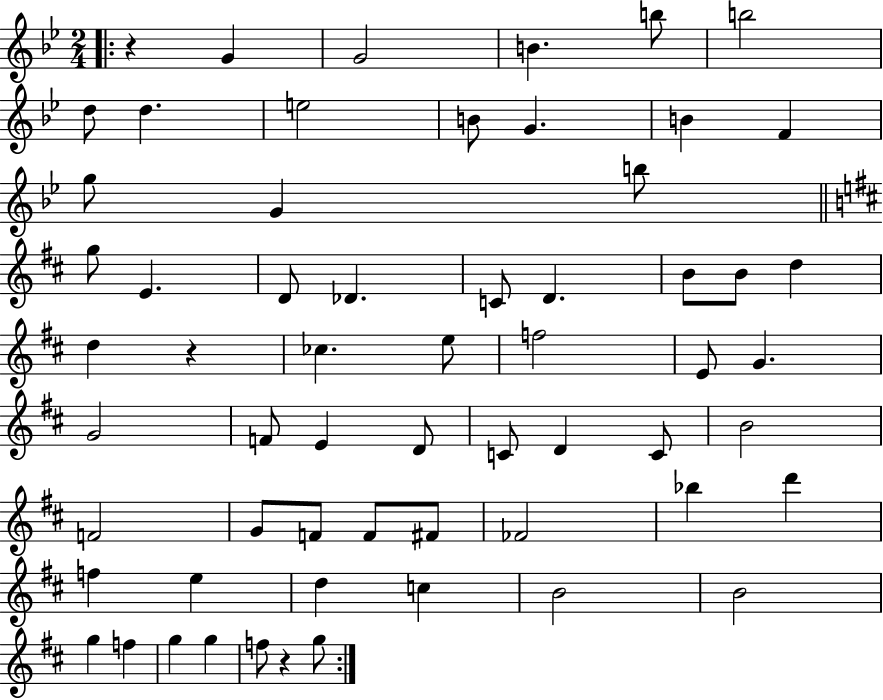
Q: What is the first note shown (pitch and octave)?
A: G4